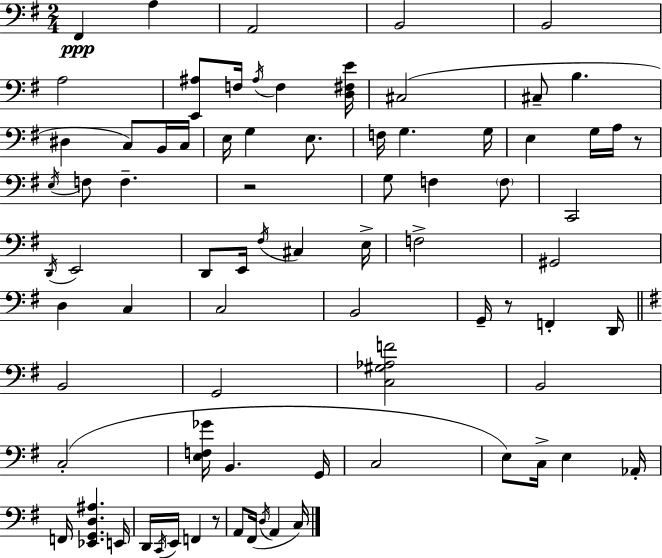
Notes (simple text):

F#2/q A3/q A2/h B2/h B2/h A3/h [E2,A#3]/e F3/s {A#3/s} F3/q [D3,F#3,E4]/s C#3/h C#3/e B3/q. D#3/q C3/e B2/s C3/s E3/s G3/q E3/e. F3/s G3/q. G3/s E3/q G3/s A3/s R/e {E3/s} F3/e F3/q. R/h G3/e F3/q F3/e C2/h {D2/s} E2/h D2/e E2/s {F#3/s} C#3/q E3/s F3/h G#2/h D3/q C3/q C3/h B2/h G2/s R/e F2/q D2/s B2/h G2/h [C3,G#3,Ab3,F4]/h B2/h C3/h [E3,F3,Gb4]/s B2/q. G2/s C3/h E3/e C3/s E3/q Ab2/s F2/s [Eb2,G2,D3,A#3]/q. E2/s D2/s {C2/s} E2/s F2/q R/e A2/e F#2/s {D3/s} A2/q C3/s